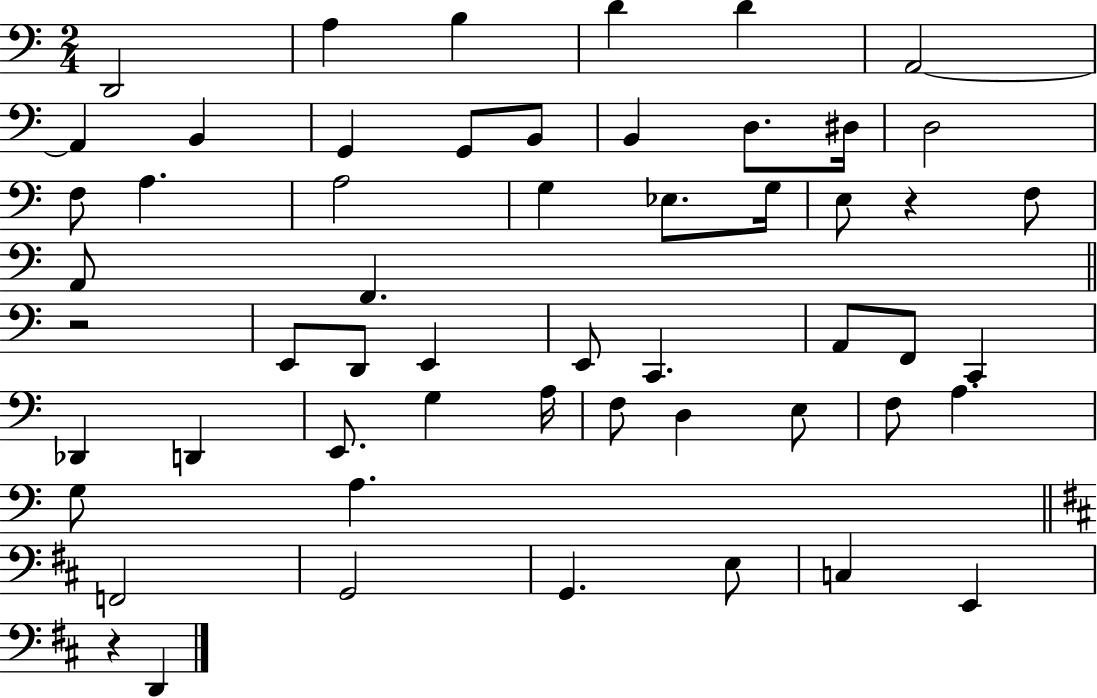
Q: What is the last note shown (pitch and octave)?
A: D2